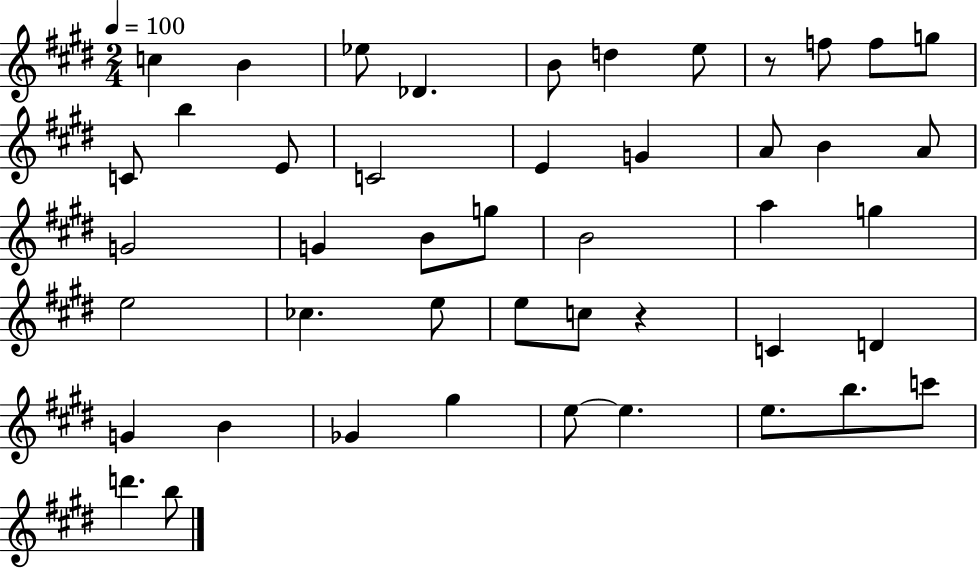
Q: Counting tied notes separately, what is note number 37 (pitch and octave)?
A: G#5